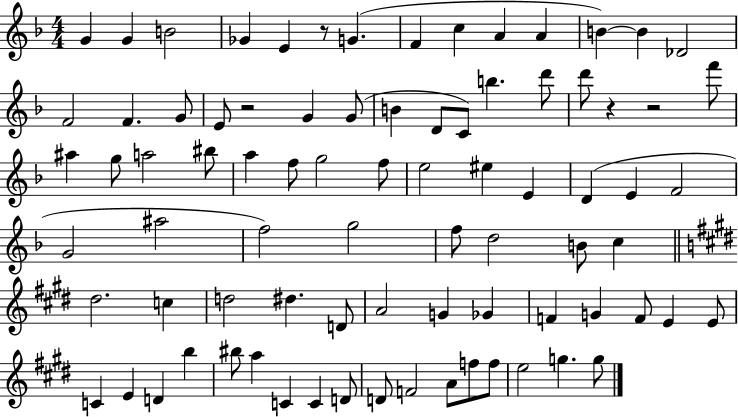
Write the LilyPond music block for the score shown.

{
  \clef treble
  \numericTimeSignature
  \time 4/4
  \key f \major
  g'4 g'4 b'2 | ges'4 e'4 r8 g'4.( | f'4 c''4 a'4 a'4 | b'4~) b'4 des'2 | \break f'2 f'4. g'8 | e'8 r2 g'4 g'8( | b'4 d'8 c'8) b''4. d'''8 | d'''8 r4 r2 f'''8 | \break ais''4 g''8 a''2 bis''8 | a''4 f''8 g''2 f''8 | e''2 eis''4 e'4 | d'4( e'4 f'2 | \break g'2 ais''2 | f''2) g''2 | f''8 d''2 b'8 c''4 | \bar "||" \break \key e \major dis''2. c''4 | d''2 dis''4. d'8 | a'2 g'4 ges'4 | f'4 g'4 f'8 e'4 e'8 | \break c'4 e'4 d'4 b''4 | bis''8 a''4 c'4 c'4 d'8 | d'8 f'2 a'8 f''8 f''8 | e''2 g''4. g''8 | \break \bar "|."
}